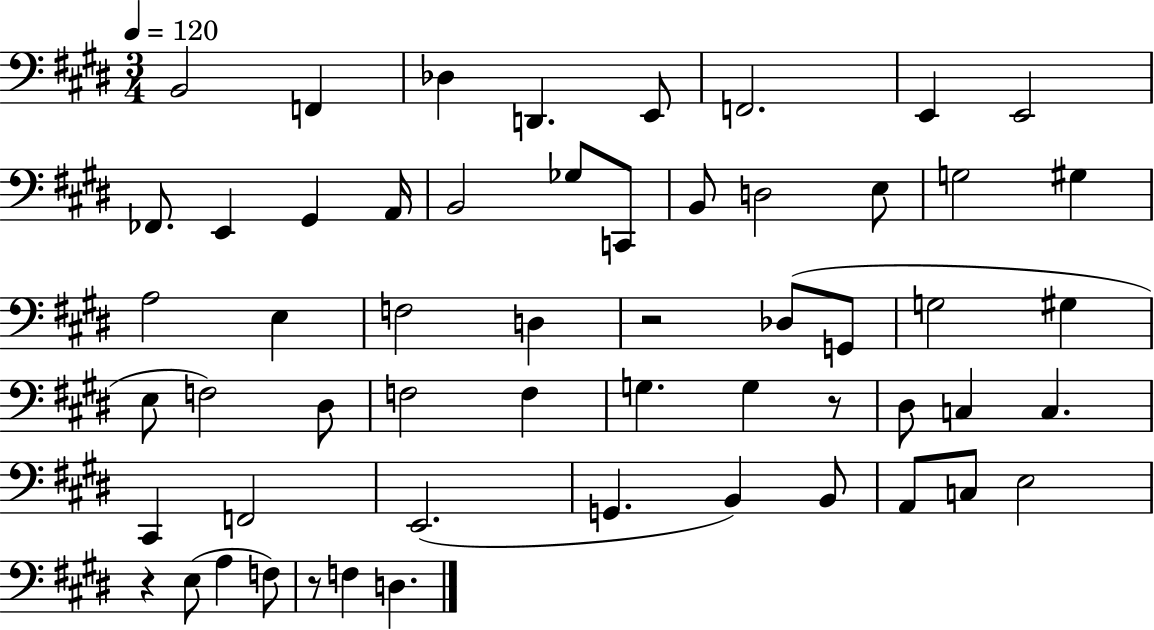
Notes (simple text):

B2/h F2/q Db3/q D2/q. E2/e F2/h. E2/q E2/h Fb2/e. E2/q G#2/q A2/s B2/h Gb3/e C2/e B2/e D3/h E3/e G3/h G#3/q A3/h E3/q F3/h D3/q R/h Db3/e G2/e G3/h G#3/q E3/e F3/h D#3/e F3/h F3/q G3/q. G3/q R/e D#3/e C3/q C3/q. C#2/q F2/h E2/h. G2/q. B2/q B2/e A2/e C3/e E3/h R/q E3/e A3/q F3/e R/e F3/q D3/q.